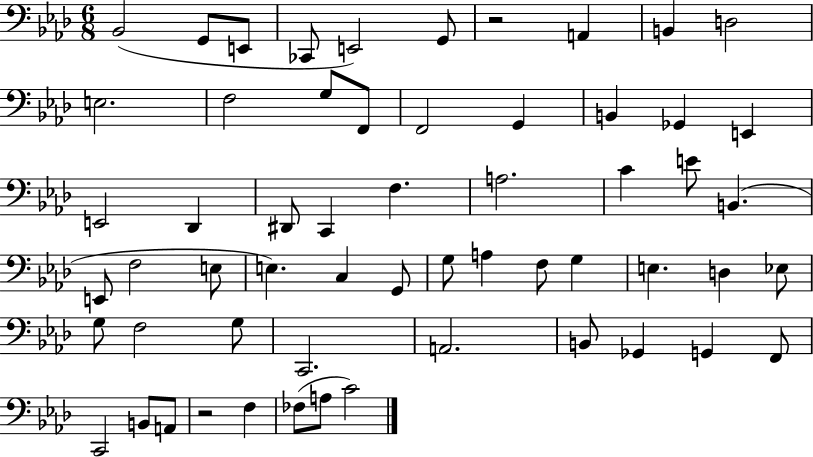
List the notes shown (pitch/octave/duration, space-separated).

Bb2/h G2/e E2/e Cb2/e E2/h G2/e R/h A2/q B2/q D3/h E3/h. F3/h G3/e F2/e F2/h G2/q B2/q Gb2/q E2/q E2/h Db2/q D#2/e C2/q F3/q. A3/h. C4/q E4/e B2/q. E2/e F3/h E3/e E3/q. C3/q G2/e G3/e A3/q F3/e G3/q E3/q. D3/q Eb3/e G3/e F3/h G3/e C2/h. A2/h. B2/e Gb2/q G2/q F2/e C2/h B2/e A2/e R/h F3/q Fb3/e A3/e C4/h